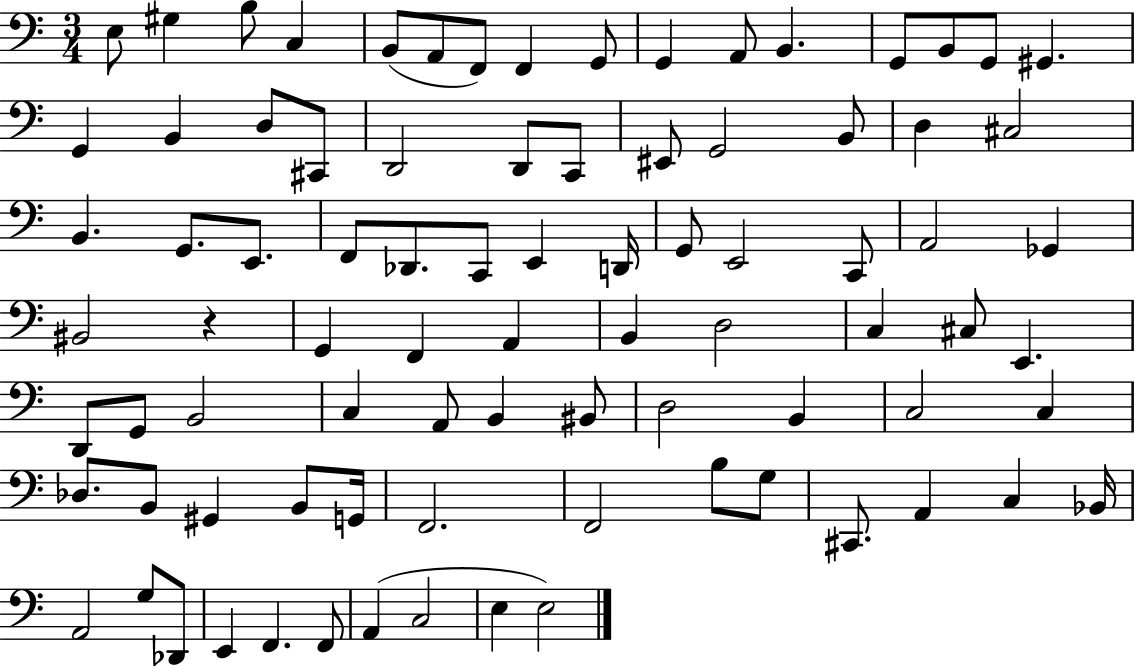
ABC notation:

X:1
T:
M:3/4
L:1/8
K:C clef=bass
E, ^G,2 B, C,2 | (B,, A,, F,,) F,,2 G,, | G,,2 A,, B,,3 | G,, B,, G,, ^G,,3 |
G,,2 B,,2 D, ^C,, | D,,4 D,, C,, | ^E,, G,,4 B,, | D,2 ^C,4 |
B,,3 G,,3/2 E,,3/2 | F,, _D,,3/2 C,, E,,2 =D,,/2 | G,, E,,4 C,, | A,,4 _G,,2 |
^B,,4 z2 | G,,2 F,,2 A,,2 | B,,2 D,4 | C,2 ^C, E,,3 |
D,, G,, B,,4 | C,2 A,, B,,2 ^B,, | D,4 B,,2 | C,4 C,2 |
_D,3/2 B,, ^G,,2 B,, =G,,/2 | F,,6 | F,,4 B, G, | ^C,,3/2 A,,2 =C,2 _B,,/2 |
A,,4 G, _D,, | E,,2 F,,3 F,, | (A,,2 C,4 | E,2 E,4) |]